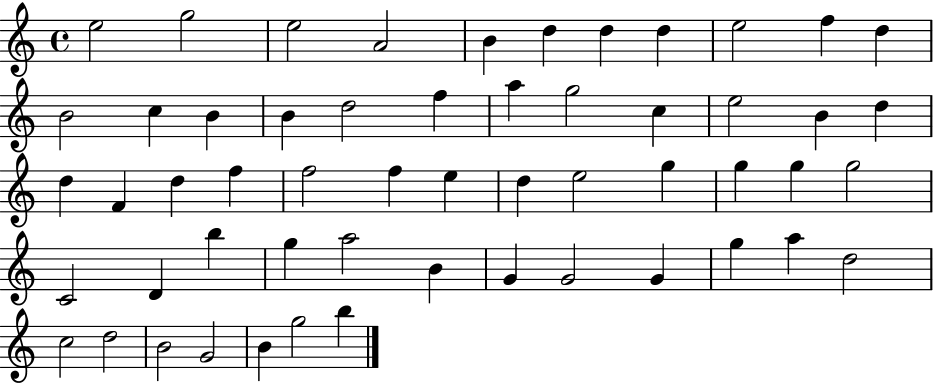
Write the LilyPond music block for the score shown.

{
  \clef treble
  \time 4/4
  \defaultTimeSignature
  \key c \major
  e''2 g''2 | e''2 a'2 | b'4 d''4 d''4 d''4 | e''2 f''4 d''4 | \break b'2 c''4 b'4 | b'4 d''2 f''4 | a''4 g''2 c''4 | e''2 b'4 d''4 | \break d''4 f'4 d''4 f''4 | f''2 f''4 e''4 | d''4 e''2 g''4 | g''4 g''4 g''2 | \break c'2 d'4 b''4 | g''4 a''2 b'4 | g'4 g'2 g'4 | g''4 a''4 d''2 | \break c''2 d''2 | b'2 g'2 | b'4 g''2 b''4 | \bar "|."
}